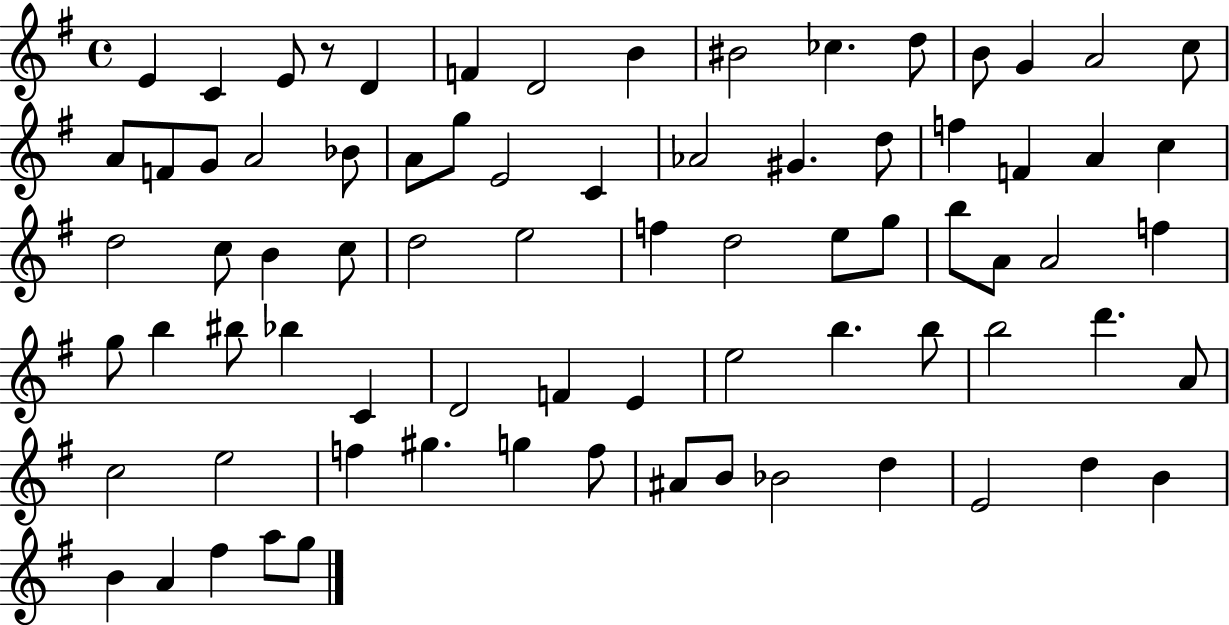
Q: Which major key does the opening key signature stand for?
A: G major